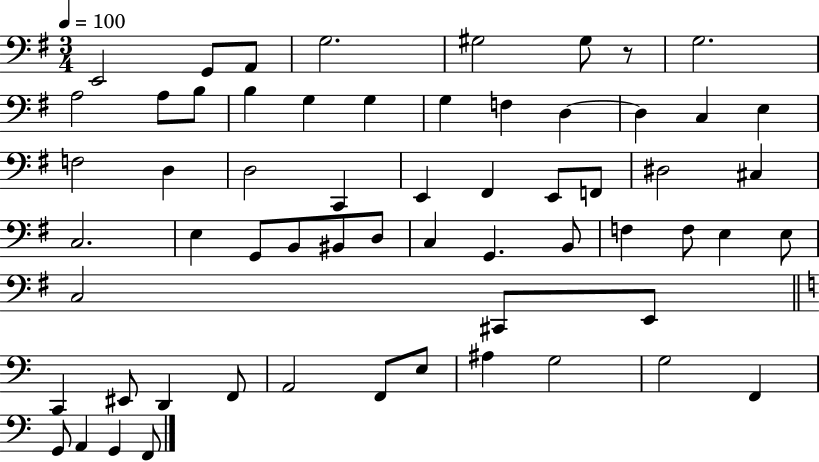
X:1
T:
M:3/4
L:1/8
Q:1/4=100
K:G clef=bass
E,,4 G,, A,, | G,6 | ^G,4 ^G, z | G,6 |
A,4 A, B, | B,2 G,2 G,2 | G,2 =F,2 D,2- | D,2 C,2 E,2 |
=F,4 D,2 | D,4 C,,2 | E,,2 F,,2 E,, =F,, | ^D,4 ^C,2 |
C,6 | E,2 G,, B,, ^B,, D, | C,2 G,,3 B,, | =F,2 =F, E,2 E, |
C,4 ^C,, E,, ||
K:C clef=bass
C,,2 ^E,, D,,2 F,, | A,,4 F,, E, | ^A,2 G,4 | G,4 F,,2 |
G,, A,,2 G,,2 F,, |]